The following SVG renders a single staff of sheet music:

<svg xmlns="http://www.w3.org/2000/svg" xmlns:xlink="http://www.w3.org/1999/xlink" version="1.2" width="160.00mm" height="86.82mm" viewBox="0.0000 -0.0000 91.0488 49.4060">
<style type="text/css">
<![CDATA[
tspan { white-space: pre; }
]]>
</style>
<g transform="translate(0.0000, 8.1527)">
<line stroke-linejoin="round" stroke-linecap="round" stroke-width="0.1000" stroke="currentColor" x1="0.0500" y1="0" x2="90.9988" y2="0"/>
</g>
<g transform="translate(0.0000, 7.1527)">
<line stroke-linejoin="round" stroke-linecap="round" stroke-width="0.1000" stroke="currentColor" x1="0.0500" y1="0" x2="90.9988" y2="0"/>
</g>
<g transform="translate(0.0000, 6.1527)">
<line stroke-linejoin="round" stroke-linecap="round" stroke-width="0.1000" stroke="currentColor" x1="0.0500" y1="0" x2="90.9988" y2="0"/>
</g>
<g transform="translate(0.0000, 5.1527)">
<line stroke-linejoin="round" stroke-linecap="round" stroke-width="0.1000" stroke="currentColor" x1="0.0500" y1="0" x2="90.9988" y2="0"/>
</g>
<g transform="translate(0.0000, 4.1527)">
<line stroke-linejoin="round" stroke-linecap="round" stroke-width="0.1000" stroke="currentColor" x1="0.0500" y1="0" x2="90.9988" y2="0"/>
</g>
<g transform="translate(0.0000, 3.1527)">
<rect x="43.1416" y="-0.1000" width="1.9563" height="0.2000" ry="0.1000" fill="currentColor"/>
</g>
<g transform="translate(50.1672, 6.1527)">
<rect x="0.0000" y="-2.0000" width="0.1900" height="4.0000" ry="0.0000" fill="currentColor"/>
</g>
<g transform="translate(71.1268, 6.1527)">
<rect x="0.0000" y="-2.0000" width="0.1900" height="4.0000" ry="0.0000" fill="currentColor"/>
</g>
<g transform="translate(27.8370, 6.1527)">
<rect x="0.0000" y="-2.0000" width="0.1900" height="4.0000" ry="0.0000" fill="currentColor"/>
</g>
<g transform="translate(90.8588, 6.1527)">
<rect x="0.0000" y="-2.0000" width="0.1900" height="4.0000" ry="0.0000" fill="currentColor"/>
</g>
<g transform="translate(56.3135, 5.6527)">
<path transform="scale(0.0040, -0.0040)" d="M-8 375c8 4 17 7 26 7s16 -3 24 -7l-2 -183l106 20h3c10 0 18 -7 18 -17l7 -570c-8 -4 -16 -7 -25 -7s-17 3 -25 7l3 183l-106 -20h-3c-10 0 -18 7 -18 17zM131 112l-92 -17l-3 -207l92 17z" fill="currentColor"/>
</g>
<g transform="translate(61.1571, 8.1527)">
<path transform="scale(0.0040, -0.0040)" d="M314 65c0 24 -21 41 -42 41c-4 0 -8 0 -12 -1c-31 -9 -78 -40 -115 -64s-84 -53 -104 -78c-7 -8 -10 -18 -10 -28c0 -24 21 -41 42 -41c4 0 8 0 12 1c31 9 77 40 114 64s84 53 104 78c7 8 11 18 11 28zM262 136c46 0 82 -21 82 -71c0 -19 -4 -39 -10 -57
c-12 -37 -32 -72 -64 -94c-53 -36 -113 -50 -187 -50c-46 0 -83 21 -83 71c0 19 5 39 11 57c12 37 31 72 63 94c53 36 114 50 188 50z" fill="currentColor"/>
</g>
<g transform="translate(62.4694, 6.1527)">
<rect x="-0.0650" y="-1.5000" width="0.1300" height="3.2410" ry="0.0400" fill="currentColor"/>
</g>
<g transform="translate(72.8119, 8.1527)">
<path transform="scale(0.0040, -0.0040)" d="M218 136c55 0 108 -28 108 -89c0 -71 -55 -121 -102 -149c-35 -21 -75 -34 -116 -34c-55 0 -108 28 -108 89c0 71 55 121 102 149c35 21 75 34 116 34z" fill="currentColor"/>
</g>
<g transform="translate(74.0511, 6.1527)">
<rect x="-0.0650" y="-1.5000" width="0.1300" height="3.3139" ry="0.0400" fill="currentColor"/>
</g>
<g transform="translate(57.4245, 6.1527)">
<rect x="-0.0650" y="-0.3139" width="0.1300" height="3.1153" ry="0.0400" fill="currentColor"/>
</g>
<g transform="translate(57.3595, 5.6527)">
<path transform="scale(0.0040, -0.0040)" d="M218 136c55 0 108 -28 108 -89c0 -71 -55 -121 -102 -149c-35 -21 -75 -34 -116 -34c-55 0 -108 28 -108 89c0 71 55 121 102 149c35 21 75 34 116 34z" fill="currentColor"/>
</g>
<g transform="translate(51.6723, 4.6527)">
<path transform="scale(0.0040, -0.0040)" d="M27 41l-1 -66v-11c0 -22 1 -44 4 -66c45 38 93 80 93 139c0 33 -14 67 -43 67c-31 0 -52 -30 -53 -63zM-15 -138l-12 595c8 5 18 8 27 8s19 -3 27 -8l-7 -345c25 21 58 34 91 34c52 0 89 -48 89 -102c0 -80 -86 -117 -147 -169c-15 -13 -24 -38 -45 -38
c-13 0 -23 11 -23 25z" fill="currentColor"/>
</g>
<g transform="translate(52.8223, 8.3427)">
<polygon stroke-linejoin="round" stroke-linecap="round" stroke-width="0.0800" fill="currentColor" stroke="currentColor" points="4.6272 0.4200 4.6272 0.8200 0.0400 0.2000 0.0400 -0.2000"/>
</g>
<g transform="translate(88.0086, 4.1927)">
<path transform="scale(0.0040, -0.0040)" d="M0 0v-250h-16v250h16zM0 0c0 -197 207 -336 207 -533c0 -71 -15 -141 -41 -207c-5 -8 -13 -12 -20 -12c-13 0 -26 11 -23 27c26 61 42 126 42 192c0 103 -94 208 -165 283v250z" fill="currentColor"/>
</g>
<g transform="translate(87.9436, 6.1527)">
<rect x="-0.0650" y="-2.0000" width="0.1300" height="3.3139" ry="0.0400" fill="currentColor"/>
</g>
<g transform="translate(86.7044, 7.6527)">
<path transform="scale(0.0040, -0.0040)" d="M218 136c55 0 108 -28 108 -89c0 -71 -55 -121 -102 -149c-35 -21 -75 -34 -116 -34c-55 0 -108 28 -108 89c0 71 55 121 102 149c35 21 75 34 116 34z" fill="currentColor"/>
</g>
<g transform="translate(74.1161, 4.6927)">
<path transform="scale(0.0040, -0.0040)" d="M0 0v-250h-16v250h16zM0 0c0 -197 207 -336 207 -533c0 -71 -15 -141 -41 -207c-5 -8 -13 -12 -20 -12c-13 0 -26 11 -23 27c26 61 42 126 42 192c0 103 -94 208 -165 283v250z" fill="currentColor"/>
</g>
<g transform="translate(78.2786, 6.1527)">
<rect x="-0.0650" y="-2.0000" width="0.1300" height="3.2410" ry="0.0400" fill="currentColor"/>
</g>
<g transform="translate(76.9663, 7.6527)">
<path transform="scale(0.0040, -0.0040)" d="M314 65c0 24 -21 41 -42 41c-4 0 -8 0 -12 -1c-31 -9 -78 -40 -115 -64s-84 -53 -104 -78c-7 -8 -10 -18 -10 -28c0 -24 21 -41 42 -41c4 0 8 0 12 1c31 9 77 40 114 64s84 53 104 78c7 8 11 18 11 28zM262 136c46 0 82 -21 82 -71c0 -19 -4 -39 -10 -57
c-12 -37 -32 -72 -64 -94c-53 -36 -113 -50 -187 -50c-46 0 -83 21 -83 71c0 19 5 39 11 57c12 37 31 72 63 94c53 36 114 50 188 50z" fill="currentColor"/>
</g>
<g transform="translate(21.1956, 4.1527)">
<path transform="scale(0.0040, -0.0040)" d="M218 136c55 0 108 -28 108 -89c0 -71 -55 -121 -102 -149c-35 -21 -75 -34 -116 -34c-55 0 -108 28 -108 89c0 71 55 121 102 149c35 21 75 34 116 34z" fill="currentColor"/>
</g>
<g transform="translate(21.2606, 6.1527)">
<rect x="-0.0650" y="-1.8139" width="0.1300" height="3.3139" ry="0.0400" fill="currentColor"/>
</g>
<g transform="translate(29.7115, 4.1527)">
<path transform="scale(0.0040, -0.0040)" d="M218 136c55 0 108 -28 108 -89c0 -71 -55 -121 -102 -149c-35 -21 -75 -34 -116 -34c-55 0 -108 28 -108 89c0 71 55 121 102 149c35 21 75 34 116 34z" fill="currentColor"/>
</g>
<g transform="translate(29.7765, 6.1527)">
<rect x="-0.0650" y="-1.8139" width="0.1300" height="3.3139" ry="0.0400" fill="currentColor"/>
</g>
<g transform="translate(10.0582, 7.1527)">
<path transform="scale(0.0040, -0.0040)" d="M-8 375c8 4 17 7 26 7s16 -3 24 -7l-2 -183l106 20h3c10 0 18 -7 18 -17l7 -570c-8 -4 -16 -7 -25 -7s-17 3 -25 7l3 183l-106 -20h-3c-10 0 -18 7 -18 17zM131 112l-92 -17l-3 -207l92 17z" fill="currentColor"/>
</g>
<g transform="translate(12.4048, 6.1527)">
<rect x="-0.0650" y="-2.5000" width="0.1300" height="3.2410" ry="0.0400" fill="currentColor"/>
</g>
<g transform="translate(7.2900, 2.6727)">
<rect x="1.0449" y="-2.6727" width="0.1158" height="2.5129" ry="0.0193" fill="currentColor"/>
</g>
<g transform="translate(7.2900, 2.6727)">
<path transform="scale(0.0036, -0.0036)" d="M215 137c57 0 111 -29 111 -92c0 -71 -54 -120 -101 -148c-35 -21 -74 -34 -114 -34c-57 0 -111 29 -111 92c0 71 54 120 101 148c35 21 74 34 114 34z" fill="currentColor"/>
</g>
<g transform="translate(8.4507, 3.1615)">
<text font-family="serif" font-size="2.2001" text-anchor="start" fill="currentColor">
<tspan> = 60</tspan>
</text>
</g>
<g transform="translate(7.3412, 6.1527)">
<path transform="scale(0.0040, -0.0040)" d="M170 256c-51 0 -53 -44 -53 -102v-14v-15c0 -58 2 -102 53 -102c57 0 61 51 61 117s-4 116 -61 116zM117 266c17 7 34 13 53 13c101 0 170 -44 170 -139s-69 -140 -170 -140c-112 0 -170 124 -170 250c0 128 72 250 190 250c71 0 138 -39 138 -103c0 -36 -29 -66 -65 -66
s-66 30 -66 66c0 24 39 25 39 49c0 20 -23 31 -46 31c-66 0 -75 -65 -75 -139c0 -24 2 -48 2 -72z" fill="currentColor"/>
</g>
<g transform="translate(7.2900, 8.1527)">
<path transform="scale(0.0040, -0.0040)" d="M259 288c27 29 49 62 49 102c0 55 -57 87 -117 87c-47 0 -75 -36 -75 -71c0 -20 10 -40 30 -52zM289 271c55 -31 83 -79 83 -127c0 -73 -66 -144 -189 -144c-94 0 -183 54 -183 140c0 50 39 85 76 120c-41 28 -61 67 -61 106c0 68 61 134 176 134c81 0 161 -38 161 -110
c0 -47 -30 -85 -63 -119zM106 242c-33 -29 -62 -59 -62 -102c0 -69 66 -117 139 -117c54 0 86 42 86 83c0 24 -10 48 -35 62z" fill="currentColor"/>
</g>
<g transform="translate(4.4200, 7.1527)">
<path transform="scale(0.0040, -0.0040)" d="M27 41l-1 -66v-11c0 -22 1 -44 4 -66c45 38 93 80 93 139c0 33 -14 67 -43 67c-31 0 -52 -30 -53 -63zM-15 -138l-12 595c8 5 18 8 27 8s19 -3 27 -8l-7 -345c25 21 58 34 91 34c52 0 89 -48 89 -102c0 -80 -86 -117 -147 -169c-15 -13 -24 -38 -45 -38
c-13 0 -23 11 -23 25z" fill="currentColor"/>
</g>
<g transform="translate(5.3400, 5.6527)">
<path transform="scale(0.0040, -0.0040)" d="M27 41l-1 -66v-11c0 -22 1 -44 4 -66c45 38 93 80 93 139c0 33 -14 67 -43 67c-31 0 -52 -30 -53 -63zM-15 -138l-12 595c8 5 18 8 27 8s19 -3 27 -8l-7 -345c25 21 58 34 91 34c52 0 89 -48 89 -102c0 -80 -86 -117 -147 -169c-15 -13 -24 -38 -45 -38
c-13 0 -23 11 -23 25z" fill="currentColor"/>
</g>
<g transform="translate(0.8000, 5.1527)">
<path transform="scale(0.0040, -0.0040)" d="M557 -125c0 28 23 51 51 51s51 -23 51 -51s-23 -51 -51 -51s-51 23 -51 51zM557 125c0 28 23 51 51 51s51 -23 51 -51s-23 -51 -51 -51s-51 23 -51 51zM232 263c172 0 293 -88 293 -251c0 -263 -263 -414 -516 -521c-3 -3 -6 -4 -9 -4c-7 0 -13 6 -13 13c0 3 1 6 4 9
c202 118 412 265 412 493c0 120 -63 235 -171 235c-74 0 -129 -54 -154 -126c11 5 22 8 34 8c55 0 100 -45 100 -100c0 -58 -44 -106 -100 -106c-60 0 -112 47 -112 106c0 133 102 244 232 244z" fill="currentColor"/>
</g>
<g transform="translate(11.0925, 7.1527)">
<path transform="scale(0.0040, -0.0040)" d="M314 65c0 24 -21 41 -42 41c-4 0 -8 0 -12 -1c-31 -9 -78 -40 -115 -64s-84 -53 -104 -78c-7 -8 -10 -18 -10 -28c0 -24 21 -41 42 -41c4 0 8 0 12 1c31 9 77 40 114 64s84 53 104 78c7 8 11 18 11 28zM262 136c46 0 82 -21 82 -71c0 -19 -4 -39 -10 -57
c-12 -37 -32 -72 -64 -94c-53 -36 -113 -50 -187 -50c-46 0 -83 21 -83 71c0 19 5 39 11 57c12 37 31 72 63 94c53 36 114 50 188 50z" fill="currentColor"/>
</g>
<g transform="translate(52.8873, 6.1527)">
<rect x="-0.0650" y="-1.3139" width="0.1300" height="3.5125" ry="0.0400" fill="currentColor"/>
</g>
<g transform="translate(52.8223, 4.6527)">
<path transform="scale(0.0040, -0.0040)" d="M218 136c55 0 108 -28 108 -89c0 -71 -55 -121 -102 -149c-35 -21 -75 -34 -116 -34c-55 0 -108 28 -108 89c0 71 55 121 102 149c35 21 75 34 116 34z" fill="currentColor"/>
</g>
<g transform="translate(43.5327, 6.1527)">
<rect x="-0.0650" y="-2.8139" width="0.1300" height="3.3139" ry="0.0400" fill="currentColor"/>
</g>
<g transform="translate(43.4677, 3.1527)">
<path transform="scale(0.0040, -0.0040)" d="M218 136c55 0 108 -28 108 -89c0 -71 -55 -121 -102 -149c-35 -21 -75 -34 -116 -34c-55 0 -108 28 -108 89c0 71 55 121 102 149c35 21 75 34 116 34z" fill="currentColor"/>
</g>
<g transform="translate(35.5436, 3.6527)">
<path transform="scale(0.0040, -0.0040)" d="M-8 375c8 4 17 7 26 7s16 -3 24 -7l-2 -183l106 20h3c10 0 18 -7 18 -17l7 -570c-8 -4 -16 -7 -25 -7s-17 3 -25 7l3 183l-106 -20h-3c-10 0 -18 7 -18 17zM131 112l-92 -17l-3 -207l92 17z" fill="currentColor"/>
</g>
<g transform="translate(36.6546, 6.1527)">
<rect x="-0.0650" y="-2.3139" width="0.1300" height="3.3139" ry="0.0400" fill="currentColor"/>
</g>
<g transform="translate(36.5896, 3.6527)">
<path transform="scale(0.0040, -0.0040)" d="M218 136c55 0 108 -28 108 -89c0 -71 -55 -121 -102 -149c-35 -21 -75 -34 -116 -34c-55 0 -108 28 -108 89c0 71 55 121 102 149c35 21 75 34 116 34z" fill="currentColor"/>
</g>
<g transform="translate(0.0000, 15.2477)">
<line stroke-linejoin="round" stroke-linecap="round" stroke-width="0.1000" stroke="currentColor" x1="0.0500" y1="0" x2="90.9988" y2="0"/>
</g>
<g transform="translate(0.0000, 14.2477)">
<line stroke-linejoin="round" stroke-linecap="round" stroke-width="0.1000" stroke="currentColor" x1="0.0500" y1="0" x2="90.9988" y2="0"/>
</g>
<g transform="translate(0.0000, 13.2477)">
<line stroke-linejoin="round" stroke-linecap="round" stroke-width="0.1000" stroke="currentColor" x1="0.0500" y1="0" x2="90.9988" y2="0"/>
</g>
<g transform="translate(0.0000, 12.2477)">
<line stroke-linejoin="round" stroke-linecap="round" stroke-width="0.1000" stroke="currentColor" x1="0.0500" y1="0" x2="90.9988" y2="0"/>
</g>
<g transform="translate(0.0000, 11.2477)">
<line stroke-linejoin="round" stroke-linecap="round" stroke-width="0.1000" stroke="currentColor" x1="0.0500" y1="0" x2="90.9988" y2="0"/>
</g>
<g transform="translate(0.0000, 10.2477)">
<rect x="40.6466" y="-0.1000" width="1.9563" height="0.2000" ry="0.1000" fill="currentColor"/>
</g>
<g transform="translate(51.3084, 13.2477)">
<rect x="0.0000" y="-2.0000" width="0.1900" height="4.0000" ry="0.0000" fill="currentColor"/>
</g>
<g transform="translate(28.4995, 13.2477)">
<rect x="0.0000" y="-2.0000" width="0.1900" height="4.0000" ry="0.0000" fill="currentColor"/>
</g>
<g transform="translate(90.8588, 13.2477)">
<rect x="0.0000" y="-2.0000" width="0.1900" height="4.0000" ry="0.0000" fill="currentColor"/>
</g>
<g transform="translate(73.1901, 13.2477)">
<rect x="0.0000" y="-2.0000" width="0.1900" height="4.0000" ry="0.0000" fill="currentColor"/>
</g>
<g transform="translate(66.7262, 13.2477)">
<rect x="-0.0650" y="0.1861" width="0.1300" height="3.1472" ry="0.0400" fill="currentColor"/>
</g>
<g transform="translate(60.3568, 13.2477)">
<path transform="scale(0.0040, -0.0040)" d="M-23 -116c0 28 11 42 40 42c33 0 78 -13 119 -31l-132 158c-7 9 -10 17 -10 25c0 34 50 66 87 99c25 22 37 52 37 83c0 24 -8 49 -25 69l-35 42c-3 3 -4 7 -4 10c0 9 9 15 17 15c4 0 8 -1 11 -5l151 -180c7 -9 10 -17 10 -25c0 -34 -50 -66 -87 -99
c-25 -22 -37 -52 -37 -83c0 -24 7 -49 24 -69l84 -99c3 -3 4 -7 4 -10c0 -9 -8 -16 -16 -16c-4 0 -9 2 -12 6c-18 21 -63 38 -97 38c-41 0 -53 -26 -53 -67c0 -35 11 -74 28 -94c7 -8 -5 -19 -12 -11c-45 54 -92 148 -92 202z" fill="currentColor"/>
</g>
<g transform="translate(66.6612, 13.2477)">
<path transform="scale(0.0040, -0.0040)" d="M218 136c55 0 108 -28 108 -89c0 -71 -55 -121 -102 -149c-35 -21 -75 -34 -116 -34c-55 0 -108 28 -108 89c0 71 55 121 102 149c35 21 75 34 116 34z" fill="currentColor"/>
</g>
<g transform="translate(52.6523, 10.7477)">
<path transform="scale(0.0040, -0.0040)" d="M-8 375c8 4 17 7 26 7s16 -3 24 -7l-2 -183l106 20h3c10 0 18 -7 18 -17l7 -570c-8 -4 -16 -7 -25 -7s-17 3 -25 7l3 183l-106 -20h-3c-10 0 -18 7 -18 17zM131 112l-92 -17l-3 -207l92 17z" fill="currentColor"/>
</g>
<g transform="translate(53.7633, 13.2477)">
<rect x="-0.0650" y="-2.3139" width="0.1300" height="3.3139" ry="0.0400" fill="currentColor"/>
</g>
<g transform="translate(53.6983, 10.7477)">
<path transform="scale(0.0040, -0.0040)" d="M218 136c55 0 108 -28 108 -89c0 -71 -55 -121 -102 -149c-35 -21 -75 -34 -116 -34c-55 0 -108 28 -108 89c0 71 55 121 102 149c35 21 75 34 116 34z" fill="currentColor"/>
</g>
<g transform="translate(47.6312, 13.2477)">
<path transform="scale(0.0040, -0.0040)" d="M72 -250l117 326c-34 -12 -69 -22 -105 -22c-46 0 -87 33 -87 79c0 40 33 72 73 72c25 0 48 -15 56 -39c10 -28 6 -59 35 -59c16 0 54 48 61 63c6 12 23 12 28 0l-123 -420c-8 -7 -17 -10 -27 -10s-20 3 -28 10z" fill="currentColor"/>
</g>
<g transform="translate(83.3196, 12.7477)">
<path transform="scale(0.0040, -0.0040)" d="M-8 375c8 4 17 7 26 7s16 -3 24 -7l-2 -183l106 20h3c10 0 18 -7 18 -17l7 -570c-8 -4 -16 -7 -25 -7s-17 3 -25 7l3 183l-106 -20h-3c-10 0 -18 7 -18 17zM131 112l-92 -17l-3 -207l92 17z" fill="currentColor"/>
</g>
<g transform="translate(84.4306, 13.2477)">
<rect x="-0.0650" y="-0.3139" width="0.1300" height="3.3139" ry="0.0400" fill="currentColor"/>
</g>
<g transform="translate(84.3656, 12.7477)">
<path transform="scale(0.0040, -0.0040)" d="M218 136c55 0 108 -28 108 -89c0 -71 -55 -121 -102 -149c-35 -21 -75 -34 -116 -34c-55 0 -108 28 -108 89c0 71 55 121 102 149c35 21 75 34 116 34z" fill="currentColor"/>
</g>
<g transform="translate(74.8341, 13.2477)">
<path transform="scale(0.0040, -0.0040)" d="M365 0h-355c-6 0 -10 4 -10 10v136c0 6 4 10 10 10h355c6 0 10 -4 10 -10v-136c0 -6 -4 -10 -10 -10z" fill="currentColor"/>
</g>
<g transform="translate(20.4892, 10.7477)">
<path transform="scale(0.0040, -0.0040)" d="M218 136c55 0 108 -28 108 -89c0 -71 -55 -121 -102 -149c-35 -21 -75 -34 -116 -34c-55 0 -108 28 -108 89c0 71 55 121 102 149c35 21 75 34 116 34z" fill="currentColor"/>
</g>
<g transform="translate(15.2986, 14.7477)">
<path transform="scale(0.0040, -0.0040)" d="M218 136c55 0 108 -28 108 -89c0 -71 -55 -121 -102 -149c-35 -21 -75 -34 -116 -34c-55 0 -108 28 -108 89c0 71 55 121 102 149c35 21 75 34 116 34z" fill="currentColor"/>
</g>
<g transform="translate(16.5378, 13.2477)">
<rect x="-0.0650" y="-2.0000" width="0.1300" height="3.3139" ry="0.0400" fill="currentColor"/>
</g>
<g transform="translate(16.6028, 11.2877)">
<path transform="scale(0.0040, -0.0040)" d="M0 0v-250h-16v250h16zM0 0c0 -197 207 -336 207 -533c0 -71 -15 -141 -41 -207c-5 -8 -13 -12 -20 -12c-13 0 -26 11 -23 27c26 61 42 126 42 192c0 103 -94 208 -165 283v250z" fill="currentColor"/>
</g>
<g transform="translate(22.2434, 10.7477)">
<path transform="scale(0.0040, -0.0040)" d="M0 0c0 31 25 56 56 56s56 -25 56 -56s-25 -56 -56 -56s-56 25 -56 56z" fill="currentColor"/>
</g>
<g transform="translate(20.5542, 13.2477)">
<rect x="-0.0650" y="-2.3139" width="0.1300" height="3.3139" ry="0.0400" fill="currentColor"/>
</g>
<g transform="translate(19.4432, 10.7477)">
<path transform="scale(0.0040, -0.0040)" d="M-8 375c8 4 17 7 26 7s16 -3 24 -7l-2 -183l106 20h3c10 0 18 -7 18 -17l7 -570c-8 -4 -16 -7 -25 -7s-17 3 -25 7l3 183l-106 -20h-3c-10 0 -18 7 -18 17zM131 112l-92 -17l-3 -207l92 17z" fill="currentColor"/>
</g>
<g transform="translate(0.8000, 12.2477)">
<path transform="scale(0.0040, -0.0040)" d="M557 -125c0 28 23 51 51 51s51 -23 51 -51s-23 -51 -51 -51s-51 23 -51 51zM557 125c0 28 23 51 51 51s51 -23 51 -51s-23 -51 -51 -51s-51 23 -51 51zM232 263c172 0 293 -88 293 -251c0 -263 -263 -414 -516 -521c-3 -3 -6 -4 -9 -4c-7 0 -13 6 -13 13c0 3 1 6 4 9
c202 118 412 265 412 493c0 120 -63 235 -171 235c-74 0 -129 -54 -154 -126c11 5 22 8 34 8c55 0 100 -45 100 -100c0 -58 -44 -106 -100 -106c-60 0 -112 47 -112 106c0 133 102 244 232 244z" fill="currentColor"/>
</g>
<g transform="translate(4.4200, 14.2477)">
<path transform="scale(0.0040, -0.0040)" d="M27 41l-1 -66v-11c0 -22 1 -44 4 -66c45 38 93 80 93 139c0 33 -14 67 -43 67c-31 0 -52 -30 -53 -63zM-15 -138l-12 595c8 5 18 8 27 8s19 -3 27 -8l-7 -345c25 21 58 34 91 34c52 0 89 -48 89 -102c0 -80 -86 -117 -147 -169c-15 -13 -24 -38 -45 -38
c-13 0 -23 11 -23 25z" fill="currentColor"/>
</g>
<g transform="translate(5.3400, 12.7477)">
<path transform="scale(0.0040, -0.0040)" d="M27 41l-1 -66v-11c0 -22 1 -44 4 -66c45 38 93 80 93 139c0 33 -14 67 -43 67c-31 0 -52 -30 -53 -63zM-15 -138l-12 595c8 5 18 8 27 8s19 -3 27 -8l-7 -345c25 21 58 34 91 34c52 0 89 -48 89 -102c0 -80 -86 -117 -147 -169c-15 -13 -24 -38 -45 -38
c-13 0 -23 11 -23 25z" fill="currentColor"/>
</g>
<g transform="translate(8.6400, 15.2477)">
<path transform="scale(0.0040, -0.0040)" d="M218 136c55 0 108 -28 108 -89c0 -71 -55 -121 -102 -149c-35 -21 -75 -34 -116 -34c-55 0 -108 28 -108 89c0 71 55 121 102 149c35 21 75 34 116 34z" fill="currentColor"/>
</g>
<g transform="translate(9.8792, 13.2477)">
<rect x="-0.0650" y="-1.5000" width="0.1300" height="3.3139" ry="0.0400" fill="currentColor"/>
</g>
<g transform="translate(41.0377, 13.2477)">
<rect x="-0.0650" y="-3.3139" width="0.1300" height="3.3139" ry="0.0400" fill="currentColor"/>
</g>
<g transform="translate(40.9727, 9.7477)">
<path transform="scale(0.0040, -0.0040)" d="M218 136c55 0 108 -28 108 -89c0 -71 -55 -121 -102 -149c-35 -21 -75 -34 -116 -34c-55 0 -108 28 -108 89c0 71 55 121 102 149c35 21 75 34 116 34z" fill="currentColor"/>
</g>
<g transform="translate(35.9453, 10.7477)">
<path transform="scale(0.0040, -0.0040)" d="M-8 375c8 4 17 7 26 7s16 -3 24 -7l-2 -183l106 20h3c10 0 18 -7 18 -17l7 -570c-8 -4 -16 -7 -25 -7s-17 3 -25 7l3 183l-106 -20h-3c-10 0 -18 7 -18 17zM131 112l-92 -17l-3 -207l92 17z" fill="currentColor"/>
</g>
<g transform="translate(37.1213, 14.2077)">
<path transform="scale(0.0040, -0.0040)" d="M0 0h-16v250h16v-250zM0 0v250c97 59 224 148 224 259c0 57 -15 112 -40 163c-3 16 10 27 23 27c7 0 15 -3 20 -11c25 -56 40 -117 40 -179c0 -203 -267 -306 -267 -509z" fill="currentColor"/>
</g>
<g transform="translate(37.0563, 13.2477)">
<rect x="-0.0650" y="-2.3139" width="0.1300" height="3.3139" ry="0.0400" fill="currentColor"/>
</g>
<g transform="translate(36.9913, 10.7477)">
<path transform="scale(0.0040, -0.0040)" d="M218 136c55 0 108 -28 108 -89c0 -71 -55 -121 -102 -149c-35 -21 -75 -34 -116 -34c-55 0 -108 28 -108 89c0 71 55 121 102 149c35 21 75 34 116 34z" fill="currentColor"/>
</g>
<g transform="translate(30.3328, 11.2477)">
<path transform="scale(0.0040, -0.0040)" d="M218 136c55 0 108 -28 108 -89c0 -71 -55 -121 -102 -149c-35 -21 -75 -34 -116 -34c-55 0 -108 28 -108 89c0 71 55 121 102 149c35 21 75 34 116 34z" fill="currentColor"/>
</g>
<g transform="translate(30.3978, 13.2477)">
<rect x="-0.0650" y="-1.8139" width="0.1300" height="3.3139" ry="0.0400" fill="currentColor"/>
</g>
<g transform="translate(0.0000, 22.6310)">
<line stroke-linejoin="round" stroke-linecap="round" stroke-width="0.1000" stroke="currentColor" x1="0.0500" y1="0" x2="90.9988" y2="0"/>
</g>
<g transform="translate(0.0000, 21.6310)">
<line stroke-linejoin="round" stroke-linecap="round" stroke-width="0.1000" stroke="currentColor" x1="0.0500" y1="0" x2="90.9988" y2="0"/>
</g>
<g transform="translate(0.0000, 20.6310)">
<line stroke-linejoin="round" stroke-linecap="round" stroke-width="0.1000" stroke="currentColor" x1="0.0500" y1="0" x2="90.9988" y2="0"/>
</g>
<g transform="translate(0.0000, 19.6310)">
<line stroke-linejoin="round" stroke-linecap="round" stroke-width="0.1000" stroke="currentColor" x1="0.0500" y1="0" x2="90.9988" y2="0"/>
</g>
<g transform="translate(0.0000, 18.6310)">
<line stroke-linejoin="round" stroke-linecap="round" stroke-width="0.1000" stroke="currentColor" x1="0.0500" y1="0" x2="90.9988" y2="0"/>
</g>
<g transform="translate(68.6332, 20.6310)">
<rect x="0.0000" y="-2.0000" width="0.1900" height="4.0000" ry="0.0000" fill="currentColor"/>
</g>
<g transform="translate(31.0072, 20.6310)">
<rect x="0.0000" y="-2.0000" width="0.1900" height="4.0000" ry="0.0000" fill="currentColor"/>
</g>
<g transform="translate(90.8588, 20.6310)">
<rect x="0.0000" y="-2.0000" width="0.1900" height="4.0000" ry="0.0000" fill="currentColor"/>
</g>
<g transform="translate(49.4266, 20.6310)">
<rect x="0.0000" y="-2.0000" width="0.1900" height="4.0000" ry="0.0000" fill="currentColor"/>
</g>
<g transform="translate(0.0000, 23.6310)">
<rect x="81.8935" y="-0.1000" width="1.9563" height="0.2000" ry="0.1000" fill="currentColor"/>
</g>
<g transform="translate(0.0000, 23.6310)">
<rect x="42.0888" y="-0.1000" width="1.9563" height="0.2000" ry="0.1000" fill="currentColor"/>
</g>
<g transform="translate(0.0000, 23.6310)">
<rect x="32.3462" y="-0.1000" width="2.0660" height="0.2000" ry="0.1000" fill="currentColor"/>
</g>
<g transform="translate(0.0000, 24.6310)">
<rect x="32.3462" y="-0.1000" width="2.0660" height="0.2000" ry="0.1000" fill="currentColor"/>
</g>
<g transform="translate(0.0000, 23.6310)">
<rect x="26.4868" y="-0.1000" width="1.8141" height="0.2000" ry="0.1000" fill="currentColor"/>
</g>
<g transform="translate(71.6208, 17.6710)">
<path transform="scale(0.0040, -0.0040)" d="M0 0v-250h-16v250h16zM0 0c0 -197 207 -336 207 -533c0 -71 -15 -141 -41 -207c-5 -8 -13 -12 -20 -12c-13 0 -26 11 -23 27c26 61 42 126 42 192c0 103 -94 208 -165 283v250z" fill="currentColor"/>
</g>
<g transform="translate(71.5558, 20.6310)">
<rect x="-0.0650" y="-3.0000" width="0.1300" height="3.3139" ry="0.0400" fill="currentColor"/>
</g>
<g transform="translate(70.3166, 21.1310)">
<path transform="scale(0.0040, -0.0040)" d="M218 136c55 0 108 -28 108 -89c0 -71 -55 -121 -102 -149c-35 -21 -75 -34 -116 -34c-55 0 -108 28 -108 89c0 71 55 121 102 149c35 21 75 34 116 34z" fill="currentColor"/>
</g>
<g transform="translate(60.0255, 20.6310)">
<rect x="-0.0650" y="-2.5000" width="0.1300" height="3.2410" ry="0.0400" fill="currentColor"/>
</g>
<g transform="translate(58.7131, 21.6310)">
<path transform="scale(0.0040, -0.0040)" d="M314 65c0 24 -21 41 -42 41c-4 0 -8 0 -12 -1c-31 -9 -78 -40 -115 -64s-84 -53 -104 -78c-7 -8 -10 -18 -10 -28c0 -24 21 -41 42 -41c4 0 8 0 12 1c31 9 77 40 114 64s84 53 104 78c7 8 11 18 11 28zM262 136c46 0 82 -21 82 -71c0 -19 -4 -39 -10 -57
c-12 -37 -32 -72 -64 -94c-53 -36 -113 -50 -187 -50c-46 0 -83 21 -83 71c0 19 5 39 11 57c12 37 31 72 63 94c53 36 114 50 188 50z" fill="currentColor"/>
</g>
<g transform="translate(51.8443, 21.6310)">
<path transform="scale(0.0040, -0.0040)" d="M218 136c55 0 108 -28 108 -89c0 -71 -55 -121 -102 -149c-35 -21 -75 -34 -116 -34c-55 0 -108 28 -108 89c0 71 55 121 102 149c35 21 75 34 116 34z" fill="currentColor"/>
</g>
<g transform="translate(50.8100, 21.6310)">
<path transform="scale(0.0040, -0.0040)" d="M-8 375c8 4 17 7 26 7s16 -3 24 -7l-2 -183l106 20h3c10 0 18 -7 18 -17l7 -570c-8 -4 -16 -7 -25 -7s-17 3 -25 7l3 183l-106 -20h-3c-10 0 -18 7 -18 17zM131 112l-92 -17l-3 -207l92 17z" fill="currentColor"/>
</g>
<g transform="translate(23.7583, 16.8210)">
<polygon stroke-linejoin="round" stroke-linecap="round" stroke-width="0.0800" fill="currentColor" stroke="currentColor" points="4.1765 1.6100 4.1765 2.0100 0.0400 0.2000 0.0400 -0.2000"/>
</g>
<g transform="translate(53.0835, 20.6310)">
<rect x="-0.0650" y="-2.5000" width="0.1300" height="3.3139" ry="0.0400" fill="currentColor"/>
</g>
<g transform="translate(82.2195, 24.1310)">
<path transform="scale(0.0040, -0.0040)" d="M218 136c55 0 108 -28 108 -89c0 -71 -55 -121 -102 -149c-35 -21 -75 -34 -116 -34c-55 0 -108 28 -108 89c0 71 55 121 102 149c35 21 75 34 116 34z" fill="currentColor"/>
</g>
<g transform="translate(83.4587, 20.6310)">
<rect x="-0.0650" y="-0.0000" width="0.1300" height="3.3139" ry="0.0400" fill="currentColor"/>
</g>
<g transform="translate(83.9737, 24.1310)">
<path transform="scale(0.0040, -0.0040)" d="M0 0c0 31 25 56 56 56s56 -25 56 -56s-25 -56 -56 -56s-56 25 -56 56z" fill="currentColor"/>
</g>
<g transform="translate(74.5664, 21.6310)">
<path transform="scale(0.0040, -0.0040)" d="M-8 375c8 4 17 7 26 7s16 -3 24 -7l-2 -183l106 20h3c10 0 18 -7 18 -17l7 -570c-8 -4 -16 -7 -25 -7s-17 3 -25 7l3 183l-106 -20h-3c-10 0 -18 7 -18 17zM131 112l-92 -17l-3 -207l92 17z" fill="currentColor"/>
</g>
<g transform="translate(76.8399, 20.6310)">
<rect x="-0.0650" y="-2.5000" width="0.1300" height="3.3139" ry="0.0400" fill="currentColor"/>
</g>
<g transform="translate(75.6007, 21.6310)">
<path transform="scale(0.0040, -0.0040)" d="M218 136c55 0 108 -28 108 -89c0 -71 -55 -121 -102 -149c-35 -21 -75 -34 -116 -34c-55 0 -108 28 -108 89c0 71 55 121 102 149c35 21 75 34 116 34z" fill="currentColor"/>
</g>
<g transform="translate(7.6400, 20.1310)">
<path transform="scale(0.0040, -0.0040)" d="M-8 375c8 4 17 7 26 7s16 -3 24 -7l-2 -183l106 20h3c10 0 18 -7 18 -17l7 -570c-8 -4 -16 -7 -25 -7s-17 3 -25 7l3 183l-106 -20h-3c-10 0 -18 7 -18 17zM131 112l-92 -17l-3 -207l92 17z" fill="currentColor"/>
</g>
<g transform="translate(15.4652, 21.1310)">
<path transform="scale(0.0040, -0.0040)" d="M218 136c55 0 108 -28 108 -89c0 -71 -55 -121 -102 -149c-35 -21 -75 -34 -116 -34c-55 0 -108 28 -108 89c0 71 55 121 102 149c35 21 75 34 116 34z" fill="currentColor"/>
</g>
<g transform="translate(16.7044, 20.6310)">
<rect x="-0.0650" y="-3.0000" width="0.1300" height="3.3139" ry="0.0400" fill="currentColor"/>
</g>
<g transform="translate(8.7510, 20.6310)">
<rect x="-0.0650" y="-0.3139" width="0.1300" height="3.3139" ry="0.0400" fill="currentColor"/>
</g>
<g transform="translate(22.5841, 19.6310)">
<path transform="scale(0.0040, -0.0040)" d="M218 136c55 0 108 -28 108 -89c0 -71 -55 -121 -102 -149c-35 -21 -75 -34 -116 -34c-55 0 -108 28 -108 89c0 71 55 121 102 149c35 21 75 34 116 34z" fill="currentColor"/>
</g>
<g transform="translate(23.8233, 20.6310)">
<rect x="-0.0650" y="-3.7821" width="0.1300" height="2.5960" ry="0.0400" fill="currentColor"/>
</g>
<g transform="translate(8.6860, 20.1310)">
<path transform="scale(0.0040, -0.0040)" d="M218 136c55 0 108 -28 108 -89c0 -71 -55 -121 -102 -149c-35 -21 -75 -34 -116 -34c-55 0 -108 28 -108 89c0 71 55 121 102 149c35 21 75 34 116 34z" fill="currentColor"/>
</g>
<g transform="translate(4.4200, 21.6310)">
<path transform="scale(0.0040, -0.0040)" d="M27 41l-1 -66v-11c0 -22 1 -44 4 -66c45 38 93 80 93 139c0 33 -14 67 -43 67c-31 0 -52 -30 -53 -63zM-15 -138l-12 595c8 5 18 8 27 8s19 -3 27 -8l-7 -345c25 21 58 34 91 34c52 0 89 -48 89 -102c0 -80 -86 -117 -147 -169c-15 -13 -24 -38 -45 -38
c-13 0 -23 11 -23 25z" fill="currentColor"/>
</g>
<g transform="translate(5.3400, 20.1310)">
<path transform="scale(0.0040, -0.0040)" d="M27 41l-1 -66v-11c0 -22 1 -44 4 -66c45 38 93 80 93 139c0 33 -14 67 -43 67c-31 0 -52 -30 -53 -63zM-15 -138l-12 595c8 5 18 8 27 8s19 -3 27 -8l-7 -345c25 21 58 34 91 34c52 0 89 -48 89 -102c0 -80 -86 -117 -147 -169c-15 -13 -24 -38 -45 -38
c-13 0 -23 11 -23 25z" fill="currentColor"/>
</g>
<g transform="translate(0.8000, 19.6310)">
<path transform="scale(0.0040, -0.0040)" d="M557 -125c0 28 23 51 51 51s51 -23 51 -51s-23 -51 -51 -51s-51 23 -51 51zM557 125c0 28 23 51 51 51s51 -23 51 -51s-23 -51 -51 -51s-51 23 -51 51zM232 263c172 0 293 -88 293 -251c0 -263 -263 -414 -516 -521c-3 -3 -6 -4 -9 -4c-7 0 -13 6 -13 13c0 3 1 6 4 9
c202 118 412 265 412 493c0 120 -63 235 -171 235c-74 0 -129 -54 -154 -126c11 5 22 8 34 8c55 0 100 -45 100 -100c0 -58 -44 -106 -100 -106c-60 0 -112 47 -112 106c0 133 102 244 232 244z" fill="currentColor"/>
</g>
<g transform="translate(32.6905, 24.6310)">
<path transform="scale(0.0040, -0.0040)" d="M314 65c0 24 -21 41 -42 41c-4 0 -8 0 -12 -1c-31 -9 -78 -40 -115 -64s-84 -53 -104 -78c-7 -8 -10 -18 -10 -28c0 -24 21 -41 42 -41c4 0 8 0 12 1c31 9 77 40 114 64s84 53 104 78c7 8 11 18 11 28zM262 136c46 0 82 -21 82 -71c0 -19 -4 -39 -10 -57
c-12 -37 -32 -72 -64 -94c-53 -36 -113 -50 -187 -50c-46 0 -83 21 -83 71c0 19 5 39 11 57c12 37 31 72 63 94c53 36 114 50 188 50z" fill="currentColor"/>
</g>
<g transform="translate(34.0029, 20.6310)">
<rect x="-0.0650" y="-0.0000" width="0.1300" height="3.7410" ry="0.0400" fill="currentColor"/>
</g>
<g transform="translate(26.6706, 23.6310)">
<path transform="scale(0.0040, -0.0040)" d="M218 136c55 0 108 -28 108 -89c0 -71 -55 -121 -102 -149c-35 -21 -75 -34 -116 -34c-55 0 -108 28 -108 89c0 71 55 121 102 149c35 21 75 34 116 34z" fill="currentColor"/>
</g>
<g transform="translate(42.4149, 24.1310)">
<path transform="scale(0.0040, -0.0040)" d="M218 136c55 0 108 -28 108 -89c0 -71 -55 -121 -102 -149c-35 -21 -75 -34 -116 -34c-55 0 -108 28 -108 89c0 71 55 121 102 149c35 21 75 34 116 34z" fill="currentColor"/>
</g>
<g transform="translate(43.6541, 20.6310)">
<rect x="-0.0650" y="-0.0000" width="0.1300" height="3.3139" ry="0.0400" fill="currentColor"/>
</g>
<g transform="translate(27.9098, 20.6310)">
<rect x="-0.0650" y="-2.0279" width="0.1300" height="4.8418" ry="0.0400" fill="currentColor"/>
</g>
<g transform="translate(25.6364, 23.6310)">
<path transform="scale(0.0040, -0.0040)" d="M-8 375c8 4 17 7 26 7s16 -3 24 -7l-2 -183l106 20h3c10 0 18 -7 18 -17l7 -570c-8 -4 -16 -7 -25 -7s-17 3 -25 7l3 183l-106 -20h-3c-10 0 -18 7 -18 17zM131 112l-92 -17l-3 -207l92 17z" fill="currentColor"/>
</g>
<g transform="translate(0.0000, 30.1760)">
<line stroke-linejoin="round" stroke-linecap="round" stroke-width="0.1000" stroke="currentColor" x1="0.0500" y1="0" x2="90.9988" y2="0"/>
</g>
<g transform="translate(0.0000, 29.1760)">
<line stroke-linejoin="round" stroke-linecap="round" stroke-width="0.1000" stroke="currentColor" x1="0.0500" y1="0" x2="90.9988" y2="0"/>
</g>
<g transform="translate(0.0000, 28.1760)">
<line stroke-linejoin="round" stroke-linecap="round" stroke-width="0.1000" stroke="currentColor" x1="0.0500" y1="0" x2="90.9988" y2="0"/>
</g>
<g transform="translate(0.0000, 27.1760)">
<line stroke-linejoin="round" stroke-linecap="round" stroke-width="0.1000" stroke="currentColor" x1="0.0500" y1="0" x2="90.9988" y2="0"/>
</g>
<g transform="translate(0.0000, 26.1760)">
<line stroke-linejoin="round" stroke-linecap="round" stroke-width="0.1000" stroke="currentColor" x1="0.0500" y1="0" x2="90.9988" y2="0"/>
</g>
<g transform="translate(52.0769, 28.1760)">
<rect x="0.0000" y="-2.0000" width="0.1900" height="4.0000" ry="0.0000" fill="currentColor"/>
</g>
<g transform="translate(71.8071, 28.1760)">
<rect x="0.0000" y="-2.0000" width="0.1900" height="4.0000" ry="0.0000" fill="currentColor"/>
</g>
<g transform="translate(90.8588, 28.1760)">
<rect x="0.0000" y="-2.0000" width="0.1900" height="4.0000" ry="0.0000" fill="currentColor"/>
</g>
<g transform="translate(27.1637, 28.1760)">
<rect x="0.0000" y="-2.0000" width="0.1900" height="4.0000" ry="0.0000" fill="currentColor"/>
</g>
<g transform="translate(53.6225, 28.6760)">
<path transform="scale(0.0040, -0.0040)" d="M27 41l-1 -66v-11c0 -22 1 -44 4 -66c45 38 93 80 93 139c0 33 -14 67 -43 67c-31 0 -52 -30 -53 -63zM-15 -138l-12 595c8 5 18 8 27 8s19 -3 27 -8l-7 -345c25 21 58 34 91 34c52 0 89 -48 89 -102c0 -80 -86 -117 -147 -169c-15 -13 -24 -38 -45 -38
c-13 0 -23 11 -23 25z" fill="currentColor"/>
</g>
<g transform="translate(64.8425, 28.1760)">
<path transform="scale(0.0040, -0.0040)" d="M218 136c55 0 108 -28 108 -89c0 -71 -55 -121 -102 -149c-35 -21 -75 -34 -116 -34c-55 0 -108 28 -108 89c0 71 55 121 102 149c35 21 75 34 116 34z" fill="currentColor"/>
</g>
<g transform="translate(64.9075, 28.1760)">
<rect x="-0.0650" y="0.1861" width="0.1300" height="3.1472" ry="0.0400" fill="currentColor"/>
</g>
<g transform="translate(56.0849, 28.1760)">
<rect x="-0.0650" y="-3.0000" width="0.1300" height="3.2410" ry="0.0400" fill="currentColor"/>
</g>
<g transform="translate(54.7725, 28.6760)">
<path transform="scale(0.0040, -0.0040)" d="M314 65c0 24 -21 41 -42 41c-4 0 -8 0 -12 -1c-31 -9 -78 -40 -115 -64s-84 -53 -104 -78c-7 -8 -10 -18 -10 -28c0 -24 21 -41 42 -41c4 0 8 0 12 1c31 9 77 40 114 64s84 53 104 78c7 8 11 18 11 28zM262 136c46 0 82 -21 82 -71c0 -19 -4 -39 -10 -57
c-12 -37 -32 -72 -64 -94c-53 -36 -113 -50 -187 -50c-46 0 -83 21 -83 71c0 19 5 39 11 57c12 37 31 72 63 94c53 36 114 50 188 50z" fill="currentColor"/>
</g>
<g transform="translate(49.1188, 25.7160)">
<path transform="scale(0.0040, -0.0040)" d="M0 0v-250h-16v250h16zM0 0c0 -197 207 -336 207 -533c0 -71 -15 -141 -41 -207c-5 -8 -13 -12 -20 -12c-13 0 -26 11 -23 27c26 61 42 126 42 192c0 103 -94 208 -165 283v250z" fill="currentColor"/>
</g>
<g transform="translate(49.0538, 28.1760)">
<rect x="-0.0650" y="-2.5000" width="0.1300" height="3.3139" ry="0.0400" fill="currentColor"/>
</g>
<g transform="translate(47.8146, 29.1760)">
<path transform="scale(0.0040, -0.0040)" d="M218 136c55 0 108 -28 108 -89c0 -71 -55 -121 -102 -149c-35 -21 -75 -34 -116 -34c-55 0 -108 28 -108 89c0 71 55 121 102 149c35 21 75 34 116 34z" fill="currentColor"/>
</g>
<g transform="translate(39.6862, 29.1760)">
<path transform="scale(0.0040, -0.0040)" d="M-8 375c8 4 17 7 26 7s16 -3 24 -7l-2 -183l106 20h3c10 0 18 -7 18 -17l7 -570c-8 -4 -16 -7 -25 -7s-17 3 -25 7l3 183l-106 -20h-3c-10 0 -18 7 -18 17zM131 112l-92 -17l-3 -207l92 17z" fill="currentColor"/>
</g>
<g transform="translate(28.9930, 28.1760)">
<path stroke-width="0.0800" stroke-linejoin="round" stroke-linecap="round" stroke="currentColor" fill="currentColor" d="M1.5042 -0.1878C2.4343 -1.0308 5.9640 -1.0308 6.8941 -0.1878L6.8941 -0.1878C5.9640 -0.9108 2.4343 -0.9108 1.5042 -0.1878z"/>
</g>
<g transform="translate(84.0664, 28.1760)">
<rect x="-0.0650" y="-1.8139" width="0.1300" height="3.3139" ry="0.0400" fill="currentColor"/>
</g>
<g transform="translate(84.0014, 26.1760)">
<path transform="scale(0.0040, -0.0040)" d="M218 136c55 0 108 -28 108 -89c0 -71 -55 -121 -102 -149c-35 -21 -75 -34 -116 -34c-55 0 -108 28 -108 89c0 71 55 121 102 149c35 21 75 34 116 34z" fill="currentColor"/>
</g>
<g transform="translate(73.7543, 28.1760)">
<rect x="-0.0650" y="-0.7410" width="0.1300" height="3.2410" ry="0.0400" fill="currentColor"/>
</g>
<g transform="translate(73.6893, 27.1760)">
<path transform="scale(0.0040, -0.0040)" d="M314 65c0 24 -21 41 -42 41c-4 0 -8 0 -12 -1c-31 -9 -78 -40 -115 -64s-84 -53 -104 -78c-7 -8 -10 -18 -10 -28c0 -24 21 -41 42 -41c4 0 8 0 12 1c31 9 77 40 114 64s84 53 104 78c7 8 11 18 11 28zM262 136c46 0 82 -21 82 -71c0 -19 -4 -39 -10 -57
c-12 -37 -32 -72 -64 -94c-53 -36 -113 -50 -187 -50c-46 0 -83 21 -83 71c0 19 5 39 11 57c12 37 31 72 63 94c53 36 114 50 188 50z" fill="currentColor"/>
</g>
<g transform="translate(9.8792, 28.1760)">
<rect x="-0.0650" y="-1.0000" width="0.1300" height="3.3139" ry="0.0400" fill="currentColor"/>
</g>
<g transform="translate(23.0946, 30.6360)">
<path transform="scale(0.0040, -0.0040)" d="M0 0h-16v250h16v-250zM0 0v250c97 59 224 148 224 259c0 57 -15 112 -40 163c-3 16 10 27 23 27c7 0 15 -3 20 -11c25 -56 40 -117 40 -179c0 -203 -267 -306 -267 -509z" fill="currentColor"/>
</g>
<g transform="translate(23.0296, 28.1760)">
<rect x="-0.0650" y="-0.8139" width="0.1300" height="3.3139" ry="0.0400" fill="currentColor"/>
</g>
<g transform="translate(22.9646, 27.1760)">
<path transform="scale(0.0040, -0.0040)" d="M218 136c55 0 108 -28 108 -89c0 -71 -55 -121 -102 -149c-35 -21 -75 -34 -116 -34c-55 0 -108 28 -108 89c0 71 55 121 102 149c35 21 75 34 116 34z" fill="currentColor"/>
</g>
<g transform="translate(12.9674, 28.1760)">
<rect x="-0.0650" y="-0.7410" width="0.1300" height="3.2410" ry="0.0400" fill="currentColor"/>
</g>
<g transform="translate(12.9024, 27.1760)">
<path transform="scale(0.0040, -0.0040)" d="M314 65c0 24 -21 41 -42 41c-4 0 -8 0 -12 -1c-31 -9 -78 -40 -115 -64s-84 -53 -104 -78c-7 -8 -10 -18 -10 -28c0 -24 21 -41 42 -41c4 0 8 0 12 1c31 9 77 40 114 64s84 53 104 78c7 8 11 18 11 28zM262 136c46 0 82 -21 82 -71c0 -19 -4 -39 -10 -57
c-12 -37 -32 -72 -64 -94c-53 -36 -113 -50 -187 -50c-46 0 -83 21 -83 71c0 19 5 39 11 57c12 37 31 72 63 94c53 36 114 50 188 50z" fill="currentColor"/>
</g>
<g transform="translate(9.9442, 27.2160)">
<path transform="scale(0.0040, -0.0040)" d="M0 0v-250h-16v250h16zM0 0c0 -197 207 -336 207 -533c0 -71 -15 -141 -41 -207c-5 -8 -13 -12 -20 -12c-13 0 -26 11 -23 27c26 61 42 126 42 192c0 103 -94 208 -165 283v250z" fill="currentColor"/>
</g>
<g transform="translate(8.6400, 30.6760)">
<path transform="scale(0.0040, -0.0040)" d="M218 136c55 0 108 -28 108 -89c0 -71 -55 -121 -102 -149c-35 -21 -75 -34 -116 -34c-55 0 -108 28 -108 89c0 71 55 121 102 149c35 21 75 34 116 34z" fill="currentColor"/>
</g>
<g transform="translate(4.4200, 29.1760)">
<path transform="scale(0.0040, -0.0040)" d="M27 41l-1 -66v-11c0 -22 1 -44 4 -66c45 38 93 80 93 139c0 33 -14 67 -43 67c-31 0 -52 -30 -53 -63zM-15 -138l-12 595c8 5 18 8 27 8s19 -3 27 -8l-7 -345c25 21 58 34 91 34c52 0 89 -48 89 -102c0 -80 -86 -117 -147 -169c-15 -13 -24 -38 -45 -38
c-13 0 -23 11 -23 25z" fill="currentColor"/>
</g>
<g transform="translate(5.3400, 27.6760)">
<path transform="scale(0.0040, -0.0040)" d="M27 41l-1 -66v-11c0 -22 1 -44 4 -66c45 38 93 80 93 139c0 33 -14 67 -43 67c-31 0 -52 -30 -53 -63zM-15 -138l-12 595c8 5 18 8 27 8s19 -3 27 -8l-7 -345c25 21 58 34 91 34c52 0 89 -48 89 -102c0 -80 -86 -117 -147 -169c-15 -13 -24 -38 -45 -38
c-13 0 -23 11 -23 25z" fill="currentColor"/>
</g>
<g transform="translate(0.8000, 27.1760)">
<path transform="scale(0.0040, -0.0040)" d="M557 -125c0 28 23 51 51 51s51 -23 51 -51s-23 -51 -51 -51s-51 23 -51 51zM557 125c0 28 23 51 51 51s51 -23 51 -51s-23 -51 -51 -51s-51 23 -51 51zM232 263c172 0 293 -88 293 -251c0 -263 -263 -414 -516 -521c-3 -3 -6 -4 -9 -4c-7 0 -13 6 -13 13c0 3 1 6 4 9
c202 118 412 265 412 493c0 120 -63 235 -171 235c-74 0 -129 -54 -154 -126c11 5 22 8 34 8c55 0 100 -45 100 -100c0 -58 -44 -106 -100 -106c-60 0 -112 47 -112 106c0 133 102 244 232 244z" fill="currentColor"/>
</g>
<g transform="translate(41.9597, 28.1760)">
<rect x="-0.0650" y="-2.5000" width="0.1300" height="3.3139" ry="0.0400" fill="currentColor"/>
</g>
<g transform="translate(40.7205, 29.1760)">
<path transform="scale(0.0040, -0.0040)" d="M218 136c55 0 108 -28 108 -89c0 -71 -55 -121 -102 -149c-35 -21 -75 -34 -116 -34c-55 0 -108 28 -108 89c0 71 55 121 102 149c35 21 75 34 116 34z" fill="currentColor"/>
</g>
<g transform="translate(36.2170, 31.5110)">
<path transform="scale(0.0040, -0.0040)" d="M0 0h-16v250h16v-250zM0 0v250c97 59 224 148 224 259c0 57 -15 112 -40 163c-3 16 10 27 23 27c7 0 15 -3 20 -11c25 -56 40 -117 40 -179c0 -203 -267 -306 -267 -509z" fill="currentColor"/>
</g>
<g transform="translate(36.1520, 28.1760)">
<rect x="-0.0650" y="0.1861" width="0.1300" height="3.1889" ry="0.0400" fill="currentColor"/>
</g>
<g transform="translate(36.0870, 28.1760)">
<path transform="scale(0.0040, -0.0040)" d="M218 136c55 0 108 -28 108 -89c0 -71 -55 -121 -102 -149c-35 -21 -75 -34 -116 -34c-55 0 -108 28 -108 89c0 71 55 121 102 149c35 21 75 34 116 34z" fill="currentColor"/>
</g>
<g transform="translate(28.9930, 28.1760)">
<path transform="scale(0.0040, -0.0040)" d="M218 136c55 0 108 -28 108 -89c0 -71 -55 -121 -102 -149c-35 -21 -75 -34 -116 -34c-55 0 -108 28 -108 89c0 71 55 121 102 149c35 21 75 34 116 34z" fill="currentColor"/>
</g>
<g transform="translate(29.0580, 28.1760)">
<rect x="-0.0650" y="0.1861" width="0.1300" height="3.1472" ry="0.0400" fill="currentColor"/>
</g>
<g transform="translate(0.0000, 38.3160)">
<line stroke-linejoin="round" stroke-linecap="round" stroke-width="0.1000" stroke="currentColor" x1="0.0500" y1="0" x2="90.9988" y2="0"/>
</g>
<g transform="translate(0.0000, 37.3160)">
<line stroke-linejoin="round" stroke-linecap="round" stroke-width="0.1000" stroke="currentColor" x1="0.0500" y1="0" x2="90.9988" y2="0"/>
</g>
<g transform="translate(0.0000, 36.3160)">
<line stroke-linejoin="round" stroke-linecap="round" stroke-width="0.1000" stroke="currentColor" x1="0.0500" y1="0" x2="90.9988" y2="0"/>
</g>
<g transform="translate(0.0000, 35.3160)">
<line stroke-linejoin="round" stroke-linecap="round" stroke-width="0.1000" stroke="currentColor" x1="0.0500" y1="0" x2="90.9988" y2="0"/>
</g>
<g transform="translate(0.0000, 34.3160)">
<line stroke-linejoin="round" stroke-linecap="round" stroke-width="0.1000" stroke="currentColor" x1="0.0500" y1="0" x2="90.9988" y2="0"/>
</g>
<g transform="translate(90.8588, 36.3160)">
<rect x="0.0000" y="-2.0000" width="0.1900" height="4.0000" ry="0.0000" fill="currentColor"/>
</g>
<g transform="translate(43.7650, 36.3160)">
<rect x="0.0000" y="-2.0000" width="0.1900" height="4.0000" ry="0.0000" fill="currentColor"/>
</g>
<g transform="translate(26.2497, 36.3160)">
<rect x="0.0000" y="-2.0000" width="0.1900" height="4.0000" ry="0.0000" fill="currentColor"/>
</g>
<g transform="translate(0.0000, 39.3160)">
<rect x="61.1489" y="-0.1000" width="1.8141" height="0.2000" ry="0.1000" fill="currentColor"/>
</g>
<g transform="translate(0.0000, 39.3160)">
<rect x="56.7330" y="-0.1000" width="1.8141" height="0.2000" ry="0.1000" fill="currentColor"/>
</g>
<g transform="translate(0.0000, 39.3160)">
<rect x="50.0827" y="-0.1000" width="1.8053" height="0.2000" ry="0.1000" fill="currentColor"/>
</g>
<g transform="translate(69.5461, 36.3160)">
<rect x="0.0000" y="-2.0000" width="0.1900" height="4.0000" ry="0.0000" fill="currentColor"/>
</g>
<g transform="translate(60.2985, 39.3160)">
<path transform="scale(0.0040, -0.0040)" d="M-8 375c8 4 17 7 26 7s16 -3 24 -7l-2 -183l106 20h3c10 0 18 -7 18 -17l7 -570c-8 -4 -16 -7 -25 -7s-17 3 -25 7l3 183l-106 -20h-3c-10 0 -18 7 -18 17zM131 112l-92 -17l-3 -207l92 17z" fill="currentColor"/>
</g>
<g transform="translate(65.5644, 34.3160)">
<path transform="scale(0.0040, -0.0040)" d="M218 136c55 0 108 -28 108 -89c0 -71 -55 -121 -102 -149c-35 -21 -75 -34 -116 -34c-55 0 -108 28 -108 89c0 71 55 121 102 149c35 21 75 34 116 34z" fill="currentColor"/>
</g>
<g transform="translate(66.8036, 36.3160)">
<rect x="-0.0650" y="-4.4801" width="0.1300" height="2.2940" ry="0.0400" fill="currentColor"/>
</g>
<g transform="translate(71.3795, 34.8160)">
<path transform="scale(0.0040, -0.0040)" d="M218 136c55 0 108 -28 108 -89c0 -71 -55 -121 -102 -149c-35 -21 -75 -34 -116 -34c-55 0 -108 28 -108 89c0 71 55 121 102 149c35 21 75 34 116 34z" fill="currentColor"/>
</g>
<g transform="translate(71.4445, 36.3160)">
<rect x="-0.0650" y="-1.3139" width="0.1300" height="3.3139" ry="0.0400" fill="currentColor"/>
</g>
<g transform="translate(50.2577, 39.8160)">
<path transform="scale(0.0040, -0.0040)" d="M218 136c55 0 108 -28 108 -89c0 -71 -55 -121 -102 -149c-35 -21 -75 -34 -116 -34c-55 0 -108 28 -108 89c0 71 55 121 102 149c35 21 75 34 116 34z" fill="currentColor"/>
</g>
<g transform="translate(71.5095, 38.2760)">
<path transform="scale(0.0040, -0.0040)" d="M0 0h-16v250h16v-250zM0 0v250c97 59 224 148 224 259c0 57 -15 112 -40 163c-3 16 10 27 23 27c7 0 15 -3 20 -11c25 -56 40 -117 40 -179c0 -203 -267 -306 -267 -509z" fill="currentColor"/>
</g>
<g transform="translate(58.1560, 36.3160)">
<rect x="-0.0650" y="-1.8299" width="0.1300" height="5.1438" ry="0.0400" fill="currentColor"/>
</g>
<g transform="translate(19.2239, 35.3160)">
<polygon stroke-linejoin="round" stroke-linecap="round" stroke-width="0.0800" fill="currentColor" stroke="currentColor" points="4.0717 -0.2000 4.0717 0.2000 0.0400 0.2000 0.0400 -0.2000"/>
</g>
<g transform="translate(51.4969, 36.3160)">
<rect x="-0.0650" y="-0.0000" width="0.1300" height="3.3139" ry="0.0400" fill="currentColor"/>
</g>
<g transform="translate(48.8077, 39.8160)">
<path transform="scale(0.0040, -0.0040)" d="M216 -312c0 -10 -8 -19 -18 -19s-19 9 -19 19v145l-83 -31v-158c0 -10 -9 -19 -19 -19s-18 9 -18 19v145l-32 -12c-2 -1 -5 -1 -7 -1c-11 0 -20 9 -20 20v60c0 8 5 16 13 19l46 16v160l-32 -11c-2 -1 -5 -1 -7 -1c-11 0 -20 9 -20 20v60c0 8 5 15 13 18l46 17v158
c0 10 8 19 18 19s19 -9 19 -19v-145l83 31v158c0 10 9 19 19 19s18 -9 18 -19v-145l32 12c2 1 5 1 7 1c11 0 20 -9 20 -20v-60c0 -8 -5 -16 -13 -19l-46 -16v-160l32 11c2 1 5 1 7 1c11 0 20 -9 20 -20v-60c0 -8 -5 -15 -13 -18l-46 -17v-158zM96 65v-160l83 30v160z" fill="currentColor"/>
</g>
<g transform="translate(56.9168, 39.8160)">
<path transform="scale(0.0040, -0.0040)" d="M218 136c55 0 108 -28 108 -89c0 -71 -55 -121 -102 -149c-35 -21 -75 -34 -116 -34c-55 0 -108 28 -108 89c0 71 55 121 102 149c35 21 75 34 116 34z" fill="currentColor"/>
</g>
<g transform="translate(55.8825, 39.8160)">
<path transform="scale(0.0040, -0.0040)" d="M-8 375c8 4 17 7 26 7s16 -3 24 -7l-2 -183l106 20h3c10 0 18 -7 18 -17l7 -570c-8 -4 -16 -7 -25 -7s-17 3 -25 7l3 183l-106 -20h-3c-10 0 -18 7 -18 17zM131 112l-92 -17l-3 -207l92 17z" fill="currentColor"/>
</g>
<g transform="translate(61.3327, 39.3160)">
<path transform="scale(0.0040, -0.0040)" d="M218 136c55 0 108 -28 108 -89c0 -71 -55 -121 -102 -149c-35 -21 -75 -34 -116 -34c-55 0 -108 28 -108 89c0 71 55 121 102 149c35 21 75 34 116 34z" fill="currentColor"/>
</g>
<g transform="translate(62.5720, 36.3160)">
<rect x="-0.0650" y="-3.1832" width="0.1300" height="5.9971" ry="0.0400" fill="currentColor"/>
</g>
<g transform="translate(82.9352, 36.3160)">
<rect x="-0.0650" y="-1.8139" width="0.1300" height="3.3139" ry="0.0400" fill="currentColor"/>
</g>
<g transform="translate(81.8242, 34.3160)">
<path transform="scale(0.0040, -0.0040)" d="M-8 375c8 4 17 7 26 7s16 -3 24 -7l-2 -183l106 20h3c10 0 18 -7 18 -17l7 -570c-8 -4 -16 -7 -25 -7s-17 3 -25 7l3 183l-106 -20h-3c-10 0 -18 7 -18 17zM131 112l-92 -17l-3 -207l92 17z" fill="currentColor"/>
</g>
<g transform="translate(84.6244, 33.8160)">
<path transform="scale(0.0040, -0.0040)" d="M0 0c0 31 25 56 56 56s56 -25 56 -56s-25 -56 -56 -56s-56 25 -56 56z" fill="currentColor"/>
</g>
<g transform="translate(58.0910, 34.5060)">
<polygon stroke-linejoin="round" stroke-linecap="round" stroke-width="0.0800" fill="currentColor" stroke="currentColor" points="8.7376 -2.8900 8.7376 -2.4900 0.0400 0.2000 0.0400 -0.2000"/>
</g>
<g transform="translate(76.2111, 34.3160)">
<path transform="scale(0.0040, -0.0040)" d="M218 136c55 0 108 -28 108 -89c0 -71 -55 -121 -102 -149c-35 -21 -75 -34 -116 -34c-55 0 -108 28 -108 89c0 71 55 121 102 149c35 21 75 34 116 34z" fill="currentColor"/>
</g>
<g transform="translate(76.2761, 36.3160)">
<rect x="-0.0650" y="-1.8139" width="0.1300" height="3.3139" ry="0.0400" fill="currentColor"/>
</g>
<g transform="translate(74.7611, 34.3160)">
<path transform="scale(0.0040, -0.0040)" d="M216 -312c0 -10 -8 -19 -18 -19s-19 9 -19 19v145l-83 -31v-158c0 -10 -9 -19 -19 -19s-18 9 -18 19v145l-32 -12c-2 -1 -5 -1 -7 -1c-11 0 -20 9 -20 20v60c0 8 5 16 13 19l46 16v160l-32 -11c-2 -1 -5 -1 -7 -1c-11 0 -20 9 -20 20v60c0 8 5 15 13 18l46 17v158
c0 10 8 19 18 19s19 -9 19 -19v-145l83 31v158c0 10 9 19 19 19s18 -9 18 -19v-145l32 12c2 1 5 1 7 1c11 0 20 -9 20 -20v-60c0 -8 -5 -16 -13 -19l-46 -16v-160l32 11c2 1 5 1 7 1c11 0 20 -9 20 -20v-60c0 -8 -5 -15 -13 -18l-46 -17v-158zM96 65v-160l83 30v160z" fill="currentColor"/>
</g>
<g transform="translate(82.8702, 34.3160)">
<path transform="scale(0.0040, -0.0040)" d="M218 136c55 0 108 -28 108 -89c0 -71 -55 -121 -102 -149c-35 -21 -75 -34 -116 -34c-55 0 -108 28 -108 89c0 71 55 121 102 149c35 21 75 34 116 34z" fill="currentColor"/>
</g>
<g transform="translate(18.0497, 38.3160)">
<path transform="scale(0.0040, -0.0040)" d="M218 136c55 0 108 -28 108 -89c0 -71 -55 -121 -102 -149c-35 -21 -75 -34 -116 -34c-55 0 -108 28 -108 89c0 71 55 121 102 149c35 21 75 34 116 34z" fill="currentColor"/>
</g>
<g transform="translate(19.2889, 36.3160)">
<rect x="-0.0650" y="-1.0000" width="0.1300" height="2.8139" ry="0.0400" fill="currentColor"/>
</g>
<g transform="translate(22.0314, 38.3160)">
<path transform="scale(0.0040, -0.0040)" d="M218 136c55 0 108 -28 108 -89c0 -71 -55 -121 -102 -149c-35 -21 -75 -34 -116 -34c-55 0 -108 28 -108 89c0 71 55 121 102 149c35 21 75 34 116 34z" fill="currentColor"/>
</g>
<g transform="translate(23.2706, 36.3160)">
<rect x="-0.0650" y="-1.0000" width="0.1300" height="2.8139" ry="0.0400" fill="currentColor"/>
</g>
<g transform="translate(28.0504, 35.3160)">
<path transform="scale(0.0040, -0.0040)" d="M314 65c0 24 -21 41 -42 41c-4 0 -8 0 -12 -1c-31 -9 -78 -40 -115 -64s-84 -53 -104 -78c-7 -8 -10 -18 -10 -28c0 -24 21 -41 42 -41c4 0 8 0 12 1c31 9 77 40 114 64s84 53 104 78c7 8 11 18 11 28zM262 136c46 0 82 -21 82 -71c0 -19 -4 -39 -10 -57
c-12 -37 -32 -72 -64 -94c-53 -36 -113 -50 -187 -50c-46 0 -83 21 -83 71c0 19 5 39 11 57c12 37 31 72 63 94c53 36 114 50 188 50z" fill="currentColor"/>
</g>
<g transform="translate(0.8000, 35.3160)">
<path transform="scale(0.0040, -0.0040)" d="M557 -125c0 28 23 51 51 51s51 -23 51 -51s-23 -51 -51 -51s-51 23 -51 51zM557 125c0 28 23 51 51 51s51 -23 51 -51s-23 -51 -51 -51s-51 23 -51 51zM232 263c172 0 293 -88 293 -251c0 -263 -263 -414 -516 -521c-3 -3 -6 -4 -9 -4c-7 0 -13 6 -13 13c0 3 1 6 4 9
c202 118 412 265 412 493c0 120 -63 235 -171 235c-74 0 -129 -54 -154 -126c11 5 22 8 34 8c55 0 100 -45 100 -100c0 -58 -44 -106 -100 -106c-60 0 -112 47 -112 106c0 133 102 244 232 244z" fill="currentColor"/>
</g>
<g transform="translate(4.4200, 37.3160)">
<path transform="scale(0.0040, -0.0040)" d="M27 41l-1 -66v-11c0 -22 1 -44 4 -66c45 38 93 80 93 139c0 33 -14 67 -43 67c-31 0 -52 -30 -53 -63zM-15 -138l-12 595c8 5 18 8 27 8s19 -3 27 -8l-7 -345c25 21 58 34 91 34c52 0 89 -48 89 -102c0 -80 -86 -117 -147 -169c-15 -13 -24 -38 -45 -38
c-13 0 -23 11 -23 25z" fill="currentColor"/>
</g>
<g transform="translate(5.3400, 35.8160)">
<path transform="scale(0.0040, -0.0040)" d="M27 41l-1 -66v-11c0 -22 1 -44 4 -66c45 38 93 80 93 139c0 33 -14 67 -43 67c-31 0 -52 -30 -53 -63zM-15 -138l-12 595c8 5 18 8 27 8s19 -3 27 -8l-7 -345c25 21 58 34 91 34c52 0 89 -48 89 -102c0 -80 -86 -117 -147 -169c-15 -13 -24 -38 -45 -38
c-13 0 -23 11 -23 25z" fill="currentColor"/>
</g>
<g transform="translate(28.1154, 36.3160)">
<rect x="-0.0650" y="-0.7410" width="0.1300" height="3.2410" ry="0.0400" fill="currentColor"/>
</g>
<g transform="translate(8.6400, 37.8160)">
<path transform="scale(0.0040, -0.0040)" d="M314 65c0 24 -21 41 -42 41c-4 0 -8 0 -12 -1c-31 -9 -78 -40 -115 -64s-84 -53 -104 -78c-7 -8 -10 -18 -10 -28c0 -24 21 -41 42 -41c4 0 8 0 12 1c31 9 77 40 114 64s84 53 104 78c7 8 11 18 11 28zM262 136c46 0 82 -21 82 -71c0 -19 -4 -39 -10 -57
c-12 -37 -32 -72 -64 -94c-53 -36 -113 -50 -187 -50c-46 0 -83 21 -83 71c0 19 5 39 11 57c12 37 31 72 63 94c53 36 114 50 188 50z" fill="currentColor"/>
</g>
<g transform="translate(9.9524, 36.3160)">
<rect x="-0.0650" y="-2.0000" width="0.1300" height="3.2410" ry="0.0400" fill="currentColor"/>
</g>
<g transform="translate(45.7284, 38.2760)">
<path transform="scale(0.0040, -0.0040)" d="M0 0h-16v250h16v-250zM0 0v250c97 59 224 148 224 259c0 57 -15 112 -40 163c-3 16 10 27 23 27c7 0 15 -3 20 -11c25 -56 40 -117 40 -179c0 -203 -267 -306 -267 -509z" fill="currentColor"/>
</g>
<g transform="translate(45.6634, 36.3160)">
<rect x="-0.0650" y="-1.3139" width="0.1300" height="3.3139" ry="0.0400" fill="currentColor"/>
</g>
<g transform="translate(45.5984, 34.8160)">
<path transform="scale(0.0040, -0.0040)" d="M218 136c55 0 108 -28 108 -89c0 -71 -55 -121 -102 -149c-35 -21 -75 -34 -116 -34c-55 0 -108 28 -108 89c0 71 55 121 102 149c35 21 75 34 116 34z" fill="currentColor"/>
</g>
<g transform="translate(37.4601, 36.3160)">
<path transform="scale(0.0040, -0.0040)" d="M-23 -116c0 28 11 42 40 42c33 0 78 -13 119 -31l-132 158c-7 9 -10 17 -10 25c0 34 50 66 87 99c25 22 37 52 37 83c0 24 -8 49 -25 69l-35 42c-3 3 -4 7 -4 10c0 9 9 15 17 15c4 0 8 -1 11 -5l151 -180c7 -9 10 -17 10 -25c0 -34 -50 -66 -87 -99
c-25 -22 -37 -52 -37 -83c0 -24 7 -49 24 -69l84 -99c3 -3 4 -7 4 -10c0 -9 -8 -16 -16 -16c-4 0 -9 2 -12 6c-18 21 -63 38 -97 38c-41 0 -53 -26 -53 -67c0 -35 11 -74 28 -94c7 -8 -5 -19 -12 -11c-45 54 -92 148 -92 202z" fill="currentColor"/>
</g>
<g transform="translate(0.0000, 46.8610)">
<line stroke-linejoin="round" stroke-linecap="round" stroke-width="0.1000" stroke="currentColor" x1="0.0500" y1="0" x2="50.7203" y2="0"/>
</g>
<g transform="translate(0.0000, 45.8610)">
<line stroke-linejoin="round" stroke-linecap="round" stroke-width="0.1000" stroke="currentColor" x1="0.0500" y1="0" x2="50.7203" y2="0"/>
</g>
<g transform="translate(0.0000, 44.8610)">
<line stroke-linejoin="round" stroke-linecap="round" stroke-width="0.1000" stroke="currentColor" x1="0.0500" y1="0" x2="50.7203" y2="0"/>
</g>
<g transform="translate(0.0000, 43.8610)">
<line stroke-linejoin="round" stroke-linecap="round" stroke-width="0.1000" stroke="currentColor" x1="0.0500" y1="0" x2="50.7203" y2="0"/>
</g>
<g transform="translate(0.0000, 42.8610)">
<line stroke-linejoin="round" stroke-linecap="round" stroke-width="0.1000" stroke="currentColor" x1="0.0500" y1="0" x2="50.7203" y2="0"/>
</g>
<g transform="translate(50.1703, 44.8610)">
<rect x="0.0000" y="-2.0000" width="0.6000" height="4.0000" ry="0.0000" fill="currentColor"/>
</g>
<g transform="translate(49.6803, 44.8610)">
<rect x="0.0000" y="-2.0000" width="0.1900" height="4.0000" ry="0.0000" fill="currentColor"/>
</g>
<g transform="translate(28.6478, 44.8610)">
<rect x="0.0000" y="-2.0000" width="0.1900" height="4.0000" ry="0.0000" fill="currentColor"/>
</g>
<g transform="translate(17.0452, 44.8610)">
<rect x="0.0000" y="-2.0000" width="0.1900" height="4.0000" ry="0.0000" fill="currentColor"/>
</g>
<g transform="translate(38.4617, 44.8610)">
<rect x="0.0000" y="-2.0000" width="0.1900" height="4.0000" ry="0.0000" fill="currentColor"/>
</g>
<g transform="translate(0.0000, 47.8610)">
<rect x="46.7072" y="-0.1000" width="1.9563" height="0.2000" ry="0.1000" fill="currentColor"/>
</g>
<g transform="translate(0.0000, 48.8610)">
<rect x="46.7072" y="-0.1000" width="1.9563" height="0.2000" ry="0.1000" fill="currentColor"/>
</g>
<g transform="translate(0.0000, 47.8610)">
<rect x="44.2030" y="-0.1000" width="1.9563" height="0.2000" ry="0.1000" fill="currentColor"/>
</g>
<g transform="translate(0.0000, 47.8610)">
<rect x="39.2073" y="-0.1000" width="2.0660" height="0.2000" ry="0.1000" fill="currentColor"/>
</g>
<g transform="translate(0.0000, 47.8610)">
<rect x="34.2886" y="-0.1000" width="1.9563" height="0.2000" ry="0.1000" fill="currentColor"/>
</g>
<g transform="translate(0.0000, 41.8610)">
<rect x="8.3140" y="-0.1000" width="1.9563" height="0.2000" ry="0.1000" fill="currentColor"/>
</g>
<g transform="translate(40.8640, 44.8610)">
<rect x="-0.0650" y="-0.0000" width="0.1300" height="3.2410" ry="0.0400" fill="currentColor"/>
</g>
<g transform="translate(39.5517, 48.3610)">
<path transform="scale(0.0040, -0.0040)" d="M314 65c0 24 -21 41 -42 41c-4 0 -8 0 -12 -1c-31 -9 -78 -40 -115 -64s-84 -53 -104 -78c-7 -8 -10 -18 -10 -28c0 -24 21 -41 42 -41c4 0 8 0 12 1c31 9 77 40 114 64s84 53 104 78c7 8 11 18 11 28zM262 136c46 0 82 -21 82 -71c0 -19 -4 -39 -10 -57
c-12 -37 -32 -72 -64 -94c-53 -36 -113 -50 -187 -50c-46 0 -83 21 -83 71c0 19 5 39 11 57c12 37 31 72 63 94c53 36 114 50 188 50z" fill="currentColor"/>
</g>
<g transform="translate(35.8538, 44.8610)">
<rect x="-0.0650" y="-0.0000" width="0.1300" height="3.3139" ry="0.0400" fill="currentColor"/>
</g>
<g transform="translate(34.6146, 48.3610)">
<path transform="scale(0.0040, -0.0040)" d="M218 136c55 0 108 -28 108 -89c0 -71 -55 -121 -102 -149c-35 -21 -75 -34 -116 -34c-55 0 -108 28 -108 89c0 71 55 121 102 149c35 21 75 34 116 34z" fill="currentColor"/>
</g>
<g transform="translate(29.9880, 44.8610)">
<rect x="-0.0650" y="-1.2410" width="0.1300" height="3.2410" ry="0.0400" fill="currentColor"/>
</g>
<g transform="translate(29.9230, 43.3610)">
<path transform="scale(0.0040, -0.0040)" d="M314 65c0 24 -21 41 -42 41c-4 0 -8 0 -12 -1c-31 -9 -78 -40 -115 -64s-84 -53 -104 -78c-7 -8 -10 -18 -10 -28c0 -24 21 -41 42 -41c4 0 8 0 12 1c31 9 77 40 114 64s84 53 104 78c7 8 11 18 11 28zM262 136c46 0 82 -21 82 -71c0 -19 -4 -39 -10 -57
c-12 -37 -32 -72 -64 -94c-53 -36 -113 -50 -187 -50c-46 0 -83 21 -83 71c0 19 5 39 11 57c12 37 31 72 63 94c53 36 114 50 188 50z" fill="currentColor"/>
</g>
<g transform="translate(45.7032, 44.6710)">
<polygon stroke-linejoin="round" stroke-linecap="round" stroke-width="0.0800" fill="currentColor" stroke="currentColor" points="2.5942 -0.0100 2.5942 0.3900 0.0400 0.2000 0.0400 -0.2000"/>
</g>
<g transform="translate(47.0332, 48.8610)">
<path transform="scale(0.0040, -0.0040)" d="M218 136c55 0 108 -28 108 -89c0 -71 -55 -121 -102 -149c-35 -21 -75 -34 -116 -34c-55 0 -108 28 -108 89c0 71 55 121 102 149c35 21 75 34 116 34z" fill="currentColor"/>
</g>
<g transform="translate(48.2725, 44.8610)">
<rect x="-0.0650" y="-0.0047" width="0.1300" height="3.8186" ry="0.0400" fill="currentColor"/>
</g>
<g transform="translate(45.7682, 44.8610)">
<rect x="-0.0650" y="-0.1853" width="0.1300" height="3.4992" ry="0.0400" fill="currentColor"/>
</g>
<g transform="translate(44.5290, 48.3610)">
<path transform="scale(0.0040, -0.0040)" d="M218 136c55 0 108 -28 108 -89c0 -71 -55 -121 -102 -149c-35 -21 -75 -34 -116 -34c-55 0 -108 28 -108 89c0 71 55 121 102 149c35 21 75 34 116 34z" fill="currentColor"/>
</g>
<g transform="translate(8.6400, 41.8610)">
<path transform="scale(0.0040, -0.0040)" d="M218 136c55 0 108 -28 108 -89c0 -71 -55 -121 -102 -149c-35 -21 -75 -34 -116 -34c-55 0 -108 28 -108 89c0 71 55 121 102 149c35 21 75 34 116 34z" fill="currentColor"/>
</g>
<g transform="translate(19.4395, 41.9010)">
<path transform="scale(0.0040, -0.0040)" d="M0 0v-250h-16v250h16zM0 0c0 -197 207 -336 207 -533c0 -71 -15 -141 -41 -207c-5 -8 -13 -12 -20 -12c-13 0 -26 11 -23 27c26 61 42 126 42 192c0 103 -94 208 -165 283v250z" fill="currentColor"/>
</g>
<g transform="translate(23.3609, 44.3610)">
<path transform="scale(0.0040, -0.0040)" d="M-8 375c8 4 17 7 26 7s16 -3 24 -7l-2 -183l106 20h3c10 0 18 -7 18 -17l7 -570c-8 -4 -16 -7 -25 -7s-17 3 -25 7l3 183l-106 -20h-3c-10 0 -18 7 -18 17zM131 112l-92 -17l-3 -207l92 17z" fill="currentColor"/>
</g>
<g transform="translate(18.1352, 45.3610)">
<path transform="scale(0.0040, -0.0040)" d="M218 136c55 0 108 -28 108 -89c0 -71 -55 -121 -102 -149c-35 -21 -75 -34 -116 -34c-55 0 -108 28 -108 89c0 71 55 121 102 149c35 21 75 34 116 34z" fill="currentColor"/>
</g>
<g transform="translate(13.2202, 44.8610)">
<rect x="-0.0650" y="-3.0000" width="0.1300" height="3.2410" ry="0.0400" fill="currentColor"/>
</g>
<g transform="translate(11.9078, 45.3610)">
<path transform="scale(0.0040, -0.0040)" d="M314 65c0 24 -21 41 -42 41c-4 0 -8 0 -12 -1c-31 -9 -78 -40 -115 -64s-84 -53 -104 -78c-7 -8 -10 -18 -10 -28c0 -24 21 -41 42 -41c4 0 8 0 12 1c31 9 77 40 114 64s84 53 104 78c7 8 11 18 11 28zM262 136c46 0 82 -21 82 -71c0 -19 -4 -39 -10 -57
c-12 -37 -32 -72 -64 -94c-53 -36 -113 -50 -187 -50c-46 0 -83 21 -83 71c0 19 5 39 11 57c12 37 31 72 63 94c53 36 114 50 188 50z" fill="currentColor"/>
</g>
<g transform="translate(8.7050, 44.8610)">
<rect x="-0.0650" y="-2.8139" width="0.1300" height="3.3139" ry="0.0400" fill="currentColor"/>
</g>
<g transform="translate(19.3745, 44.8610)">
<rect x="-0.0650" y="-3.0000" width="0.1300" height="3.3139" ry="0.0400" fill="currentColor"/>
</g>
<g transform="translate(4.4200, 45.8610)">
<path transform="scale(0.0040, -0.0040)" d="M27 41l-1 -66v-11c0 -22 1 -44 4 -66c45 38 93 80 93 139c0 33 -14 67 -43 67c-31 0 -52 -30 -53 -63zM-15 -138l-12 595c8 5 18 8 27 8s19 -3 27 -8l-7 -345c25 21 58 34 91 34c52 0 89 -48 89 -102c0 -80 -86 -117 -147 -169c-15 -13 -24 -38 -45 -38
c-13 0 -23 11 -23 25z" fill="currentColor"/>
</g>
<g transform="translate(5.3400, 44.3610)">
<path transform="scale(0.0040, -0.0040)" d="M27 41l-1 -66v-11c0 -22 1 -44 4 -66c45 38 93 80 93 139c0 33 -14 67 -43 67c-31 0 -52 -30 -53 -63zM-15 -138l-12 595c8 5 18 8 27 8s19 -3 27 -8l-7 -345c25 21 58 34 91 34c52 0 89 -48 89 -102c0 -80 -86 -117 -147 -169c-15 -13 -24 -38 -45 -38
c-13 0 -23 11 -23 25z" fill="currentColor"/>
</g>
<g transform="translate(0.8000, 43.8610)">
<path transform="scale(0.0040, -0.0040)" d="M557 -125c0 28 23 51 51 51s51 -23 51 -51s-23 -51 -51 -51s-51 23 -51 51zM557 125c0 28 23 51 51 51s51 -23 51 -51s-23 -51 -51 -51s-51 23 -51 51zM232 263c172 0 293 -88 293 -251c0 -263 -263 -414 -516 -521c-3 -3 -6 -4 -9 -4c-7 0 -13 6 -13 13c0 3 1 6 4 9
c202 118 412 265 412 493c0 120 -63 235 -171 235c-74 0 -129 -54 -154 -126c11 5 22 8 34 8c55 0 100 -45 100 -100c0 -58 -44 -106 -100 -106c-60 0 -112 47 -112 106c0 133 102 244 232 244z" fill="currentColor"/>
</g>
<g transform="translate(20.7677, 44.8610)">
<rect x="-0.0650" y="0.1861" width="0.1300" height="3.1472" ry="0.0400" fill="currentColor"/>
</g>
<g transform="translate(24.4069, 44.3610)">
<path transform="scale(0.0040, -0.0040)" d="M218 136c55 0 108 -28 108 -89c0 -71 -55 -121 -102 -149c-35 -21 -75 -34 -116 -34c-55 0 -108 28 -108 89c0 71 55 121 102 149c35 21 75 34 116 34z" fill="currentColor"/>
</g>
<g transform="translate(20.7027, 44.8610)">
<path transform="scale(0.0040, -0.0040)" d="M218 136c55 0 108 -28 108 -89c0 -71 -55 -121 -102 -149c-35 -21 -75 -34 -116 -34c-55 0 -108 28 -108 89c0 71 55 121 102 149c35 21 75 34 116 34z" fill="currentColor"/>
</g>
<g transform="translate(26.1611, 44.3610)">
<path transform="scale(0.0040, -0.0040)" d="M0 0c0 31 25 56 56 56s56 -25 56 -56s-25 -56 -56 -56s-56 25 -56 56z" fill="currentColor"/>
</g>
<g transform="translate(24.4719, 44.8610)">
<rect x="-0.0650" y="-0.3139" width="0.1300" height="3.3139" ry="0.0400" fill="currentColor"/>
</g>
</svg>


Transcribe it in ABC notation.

X:1
T:
M:6/8
L:1/8
Q:1/4=60
K:Bb clef=bass
=B,,4 A,2 | A,2 =B,2 C2 | _G, =E, =G,,4 | G,, A,,4 A,, |
G,,2 A,, =B,3 | A,2 =B, D2 z | =B,2 z2 D,2 | z4 =E,2 |
=E,2 C,2 F, =E,, | C,,4 D,,2 | =B,,2 =B,,4 | C, =B,,2 D,,3 |
F,, F,4 F, | D,2- D, =B,,2 =B,, | _C,4 D,2 | F,4 A,2 |
A,,4 G,, G,, | F,4 z2 | G, ^D,,2 =D,, =E,, A, | G, ^A,2 =A,3 |
C2 C,4 | C, D,2 =E,3 | G,4 D,,2 | D,,4 D,, C,, |]